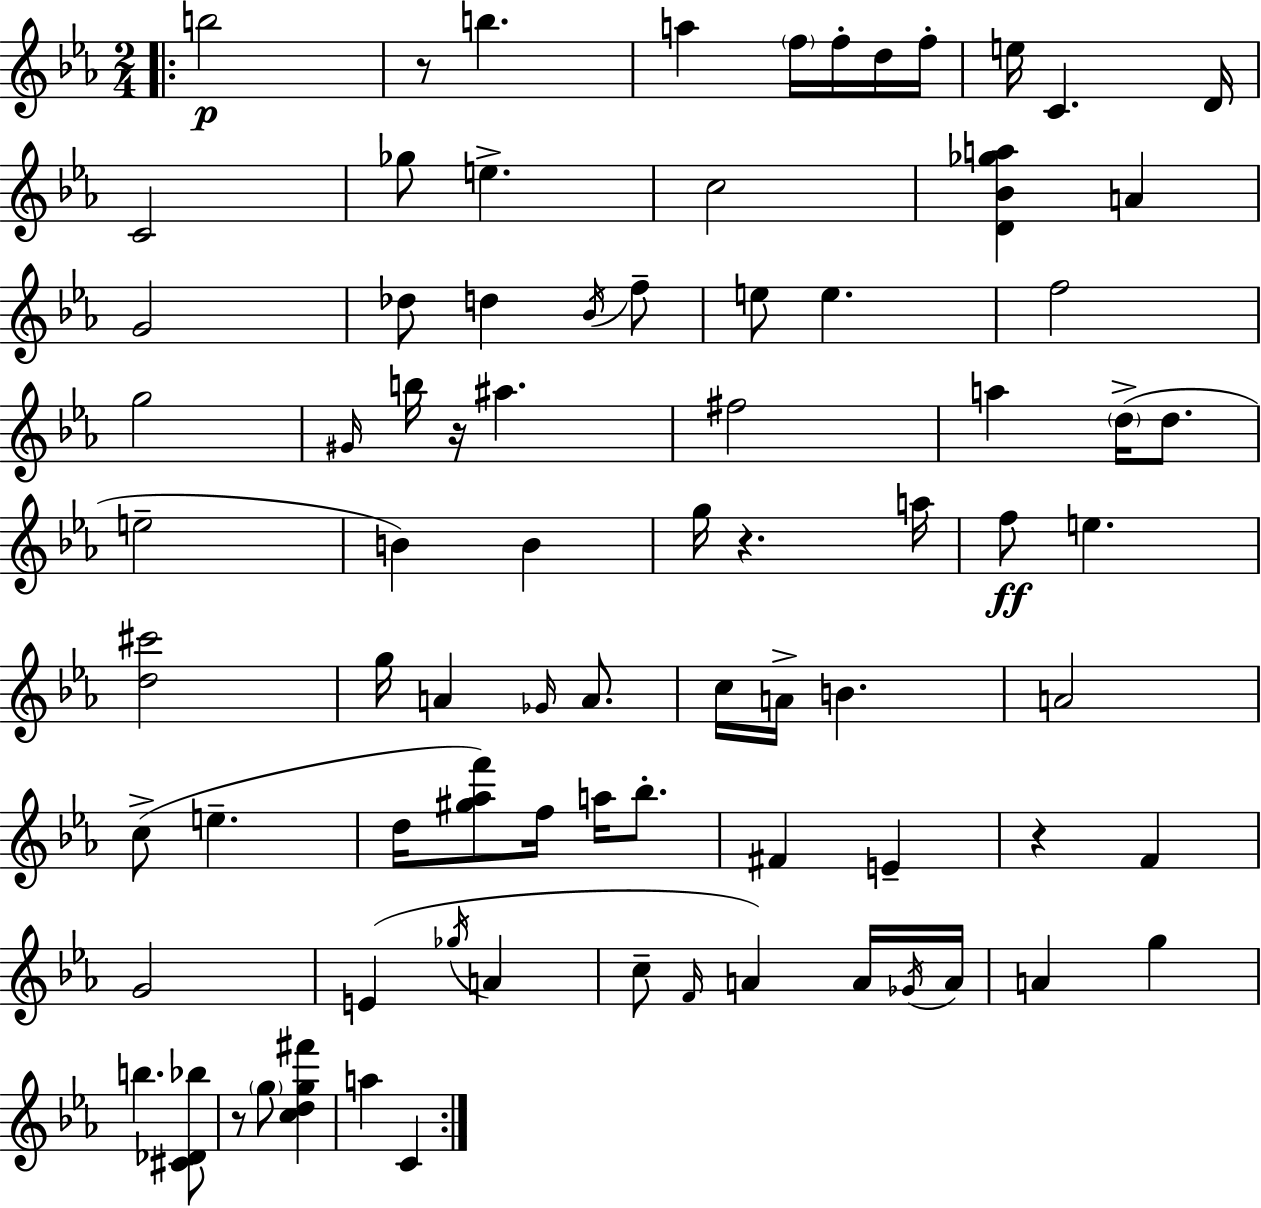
B5/h R/e B5/q. A5/q F5/s F5/s D5/s F5/s E5/s C4/q. D4/s C4/h Gb5/e E5/q. C5/h [D4,Bb4,Gb5,A5]/q A4/q G4/h Db5/e D5/q {Bb4/s} F5/e E5/e E5/q. F5/h G5/h {G#4/s} B5/s R/s A#5/q. F#5/h A5/q D5/s D5/e. E5/h B4/q B4/q G5/s R/q. A5/s F5/e E5/q. [D5,C#6]/h G5/s A4/q {Gb4/s} A4/e. C5/s A4/s B4/q. A4/h C5/e E5/q. D5/s [G#5,Ab5,F6]/e F5/s A5/s Bb5/e. F#4/q E4/q R/q F4/q G4/h E4/q {Gb5/s} A4/q C5/e {F4/s} A4/q A4/s {Gb4/s} A4/s A4/q G5/q B5/q. [C#4,Db4,Bb5]/e R/e G5/e [C5,D5,G5,F#6]/q A5/q C4/q